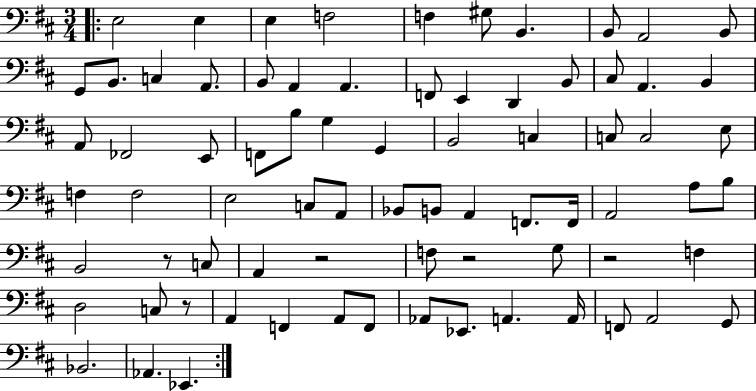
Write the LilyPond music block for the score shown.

{
  \clef bass
  \numericTimeSignature
  \time 3/4
  \key d \major
  \repeat volta 2 { \bar ".|:" e2 e4 | e4 f2 | f4 gis8 b,4. | b,8 a,2 b,8 | \break g,8 b,8. c4 a,8. | b,8 a,4 a,4. | f,8 e,4 d,4 b,8 | cis8 a,4. b,4 | \break a,8 fes,2 e,8 | f,8 b8 g4 g,4 | b,2 c4 | c8 c2 e8 | \break f4 f2 | e2 c8 a,8 | bes,8 b,8 a,4 f,8. f,16 | a,2 a8 b8 | \break b,2 r8 c8 | a,4 r2 | f8 r2 g8 | r2 f4 | \break d2 c8 r8 | a,4 f,4 a,8 f,8 | aes,8 ees,8. a,4. a,16 | f,8 a,2 g,8 | \break bes,2. | aes,4. ees,4. | }
}